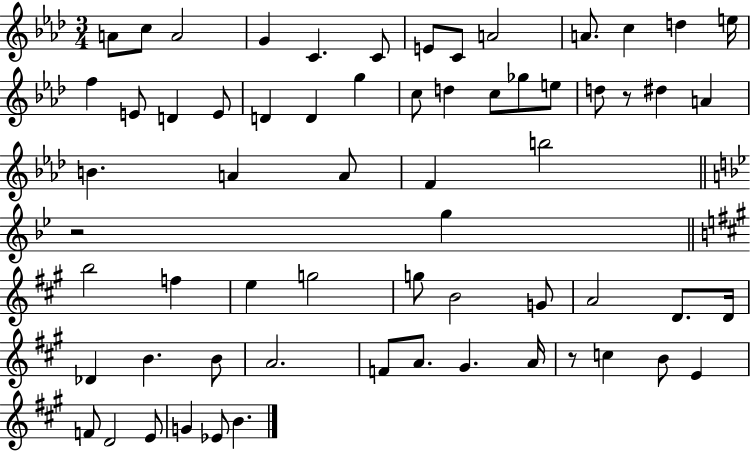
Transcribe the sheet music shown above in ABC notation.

X:1
T:
M:3/4
L:1/8
K:Ab
=A c =A4 | G2 C3 C | =E C =A4 | =A3/2 c2 =d2 =e/2 |
f2 =E =D2 =E | =D2 =D2 g2 | c =d2 c _g =e | =d z ^d2 =A2 |
=B3 =A2 =A | F2 =b4 ||
K:Gm
z4 g2 ||
K:A
b4 =f2 | e2 =g4 | =g B4 =G | A4 D3/2 D/2 |
_D2 B3 B | A6 | =F A3/2 G3 A/2 | z =c2 B E2 |
=F D4 E | =G2 _E B3 |]